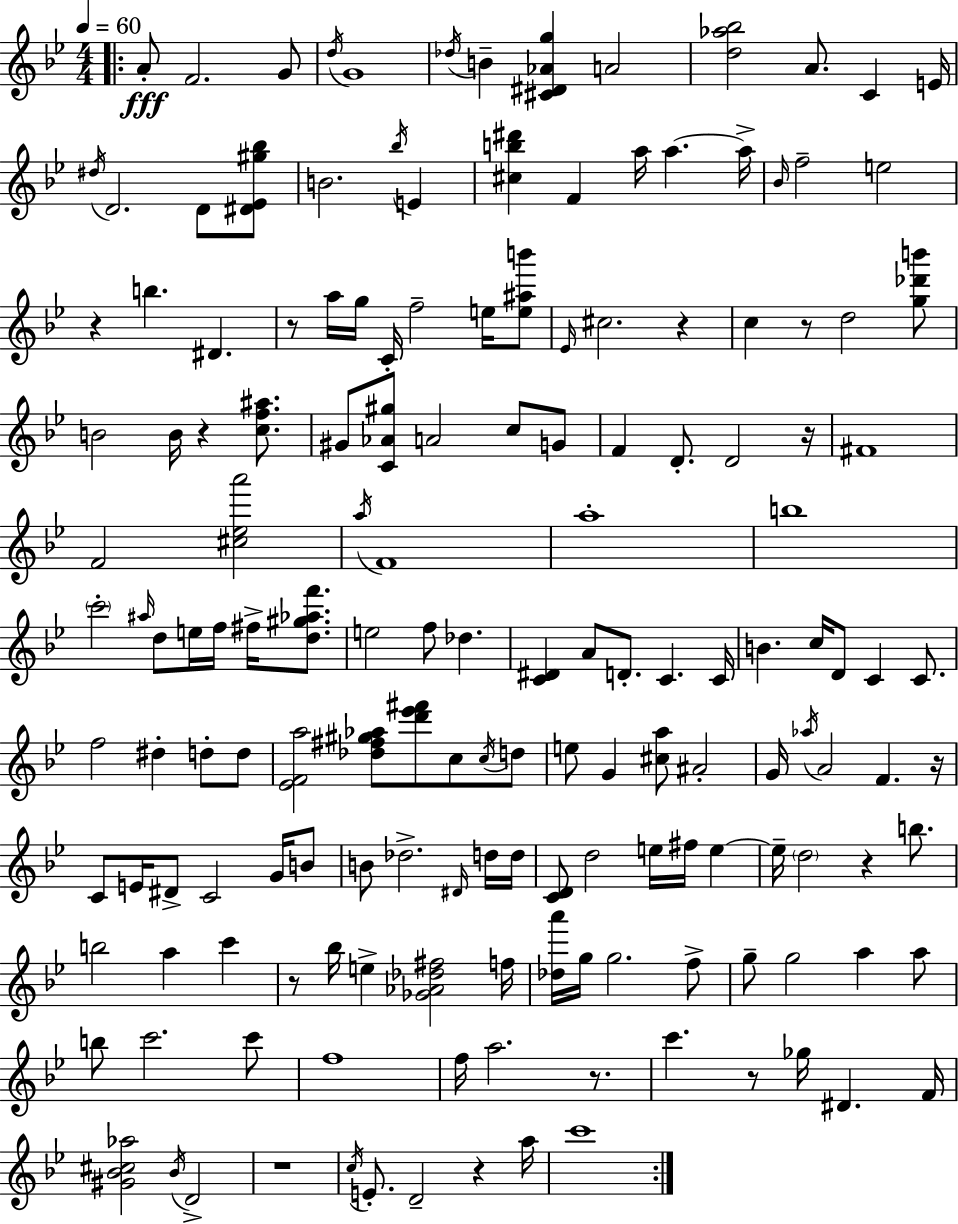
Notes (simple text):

A4/e F4/h. G4/e {D5/s} G4/w {Db5/s} B4/q [C#4,D#4,Ab4,G5]/q A4/h [D5,Ab5,Bb5]/h A4/e. C4/q E4/s {D#5/s} D4/h. D4/e [D#4,Eb4,G#5,Bb5]/e B4/h. {Bb5/s} E4/q [C#5,B5,D#6]/q F4/q A5/s A5/q. A5/s {Bb4/s} F5/h E5/h R/q B5/q. D#4/q. R/e A5/s G5/s C4/s F5/h E5/s [E5,A#5,B6]/e {Eb4/s} C#5/h. R/q C5/q R/e D5/h [G5,Db6,B6]/e B4/h B4/s R/q [C5,F5,A#5]/e. G#4/e [C4,Ab4,G#5]/e A4/h C5/e G4/e F4/q D4/e. D4/h R/s F#4/w F4/h [C#5,Eb5,A6]/h {A5/s} F4/w A5/w B5/w C6/h {A#5/s} D5/e E5/s F5/s F#5/s [D5,G#5,Ab5,F6]/e. E5/h F5/e Db5/q. [C4,D#4]/q A4/e D4/e. C4/q. C4/s B4/q. C5/s D4/e C4/q C4/e. F5/h D#5/q D5/e D5/e [Eb4,F4,A5]/h [Db5,F#5,G#5,Ab5]/e [D6,Eb6,F#6]/e C5/e {C5/s} D5/e E5/e G4/q [C#5,A5]/e A#4/h G4/s {Ab5/s} A4/h F4/q. R/s C4/e E4/s D#4/e C4/h G4/s B4/e B4/e Db5/h. {D#4/s} D5/s D5/s [C4,D4]/e D5/h E5/s F#5/s E5/q E5/s D5/h R/q B5/e. B5/h A5/q C6/q R/e Bb5/s E5/q [Gb4,Ab4,Db5,F#5]/h F5/s [Db5,A6]/s G5/s G5/h. F5/e G5/e G5/h A5/q A5/e B5/e C6/h. C6/e F5/w F5/s A5/h. R/e. C6/q. R/e Gb5/s D#4/q. F4/s [G#4,Bb4,C#5,Ab5]/h {Bb4/s} D4/h R/w {C5/s} E4/e. D4/h R/q A5/s C6/w